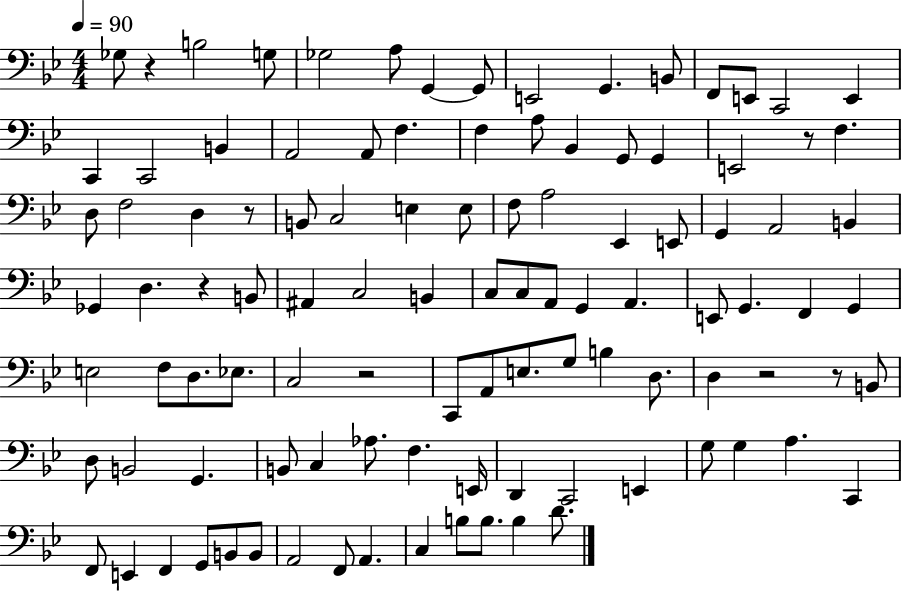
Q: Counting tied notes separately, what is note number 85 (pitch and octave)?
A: F2